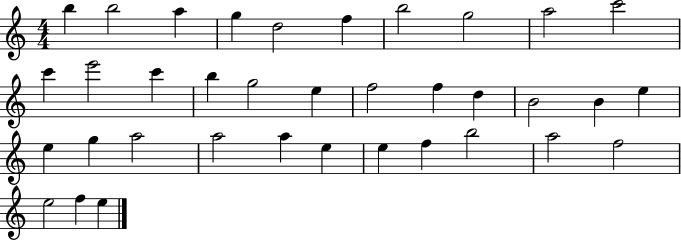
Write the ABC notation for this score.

X:1
T:
M:4/4
L:1/8
K:C
b2 b4 a2 | g2 d4 f2 | b4 g4 | a4 c'4 |
c'2 e'4 c'2 | b2 g4 e2 | f4 f2 d2 | B4 B2 e2 |
e2 g2 a4 | a4 a2 e2 | e2 f2 b4 | a4 f4 |
e4 f2 e2 |]